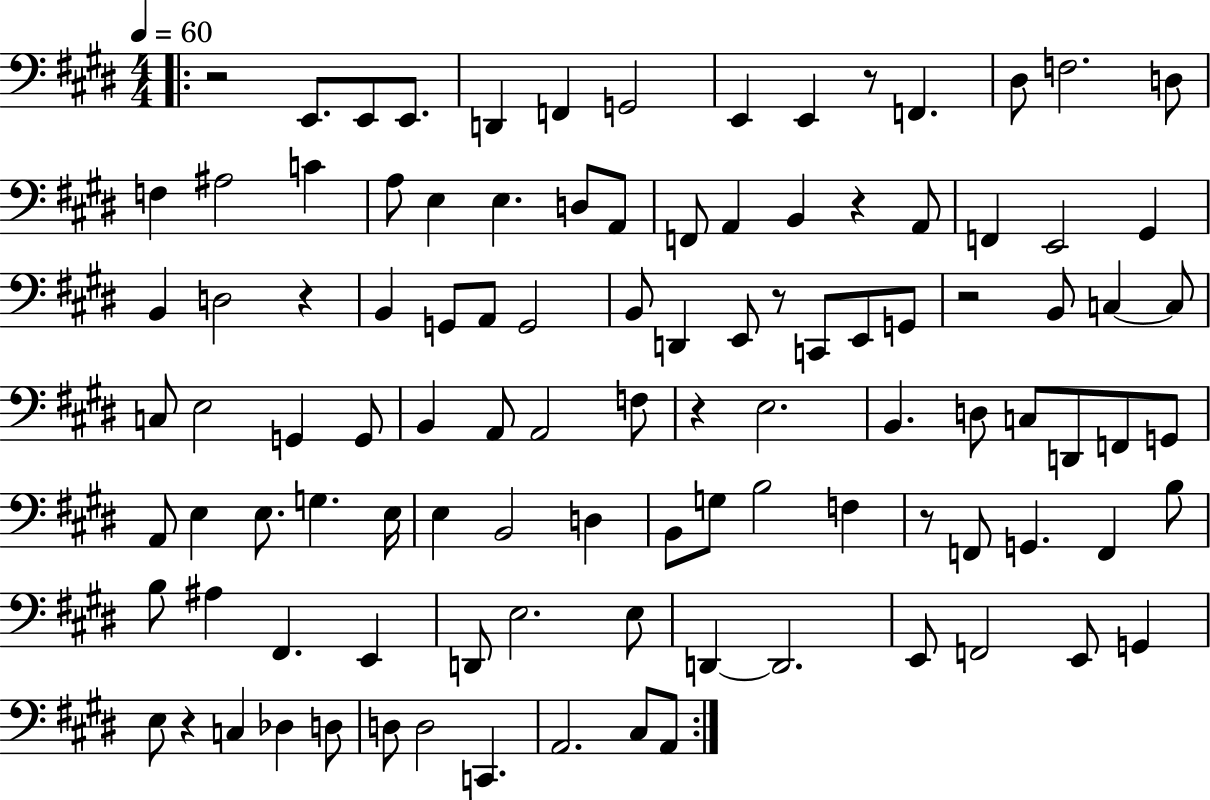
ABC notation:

X:1
T:
M:4/4
L:1/8
Q:1/4=60
K:E clef=bass
|: z4 E,,3/2 E,, E,,3/2 | =D,,2 =F,,2 =G,,4 | E,,2 E,,2 z =F,,3 | D, =F,6 =D, |
=F,2 ^A,4 =C2 | A, E,2 E,3 =D, A,, | =F,, A,,2 B,,2 z2 A,, | =F,,2 E,,4 G,,2 |
B,,2 =D,4 z2 | B,,2 =G,, A,, =G,,4 | B,, =D,,2 E,, z =C,, E,, =G,, | z4 B,, =C,2- =C, |
=C, E,4 =G,,2 =G,, | B,,2 A,, A,,4 =F, | z2 E,6 | B,,3 =D, =C, =D,, =F,, =G,, |
A,, E,2 E,3/2 =G,3 E,/2 | E,2 B,,4 =D,2 | B,, =G, B,4 =F,2 | z =F,, =G,,3 =F,,2 B, |
B, ^A,2 F,,3 E,,2 | =D,, E,6 E, | =D,,2- =D,,6 | E,, =F,,4 E,, =G,,2 |
E, z2 =C,2 _D,2 =D, | =D, =D,4 =C,,3 | A,,6 C, A,, :|